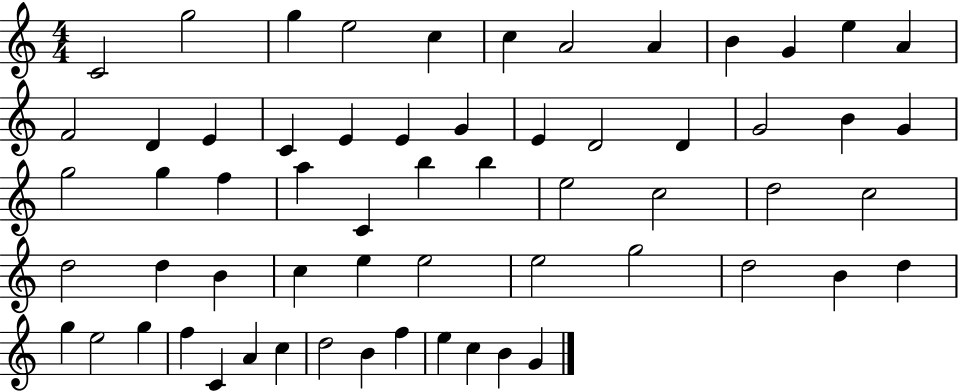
{
  \clef treble
  \numericTimeSignature
  \time 4/4
  \key c \major
  c'2 g''2 | g''4 e''2 c''4 | c''4 a'2 a'4 | b'4 g'4 e''4 a'4 | \break f'2 d'4 e'4 | c'4 e'4 e'4 g'4 | e'4 d'2 d'4 | g'2 b'4 g'4 | \break g''2 g''4 f''4 | a''4 c'4 b''4 b''4 | e''2 c''2 | d''2 c''2 | \break d''2 d''4 b'4 | c''4 e''4 e''2 | e''2 g''2 | d''2 b'4 d''4 | \break g''4 e''2 g''4 | f''4 c'4 a'4 c''4 | d''2 b'4 f''4 | e''4 c''4 b'4 g'4 | \break \bar "|."
}